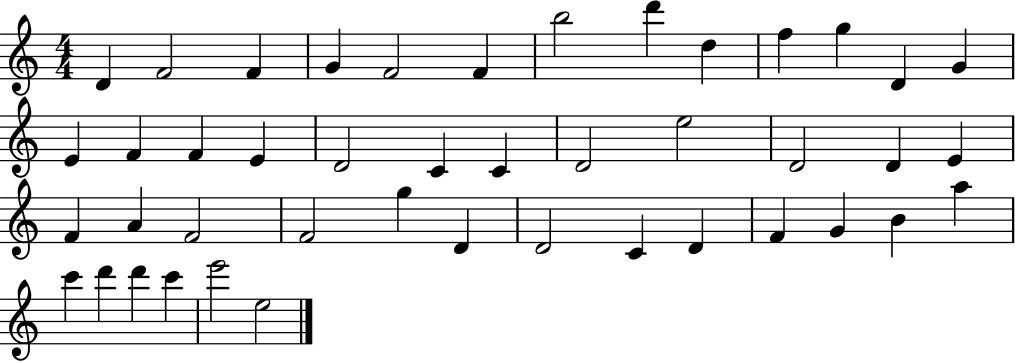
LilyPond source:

{
  \clef treble
  \numericTimeSignature
  \time 4/4
  \key c \major
  d'4 f'2 f'4 | g'4 f'2 f'4 | b''2 d'''4 d''4 | f''4 g''4 d'4 g'4 | \break e'4 f'4 f'4 e'4 | d'2 c'4 c'4 | d'2 e''2 | d'2 d'4 e'4 | \break f'4 a'4 f'2 | f'2 g''4 d'4 | d'2 c'4 d'4 | f'4 g'4 b'4 a''4 | \break c'''4 d'''4 d'''4 c'''4 | e'''2 e''2 | \bar "|."
}